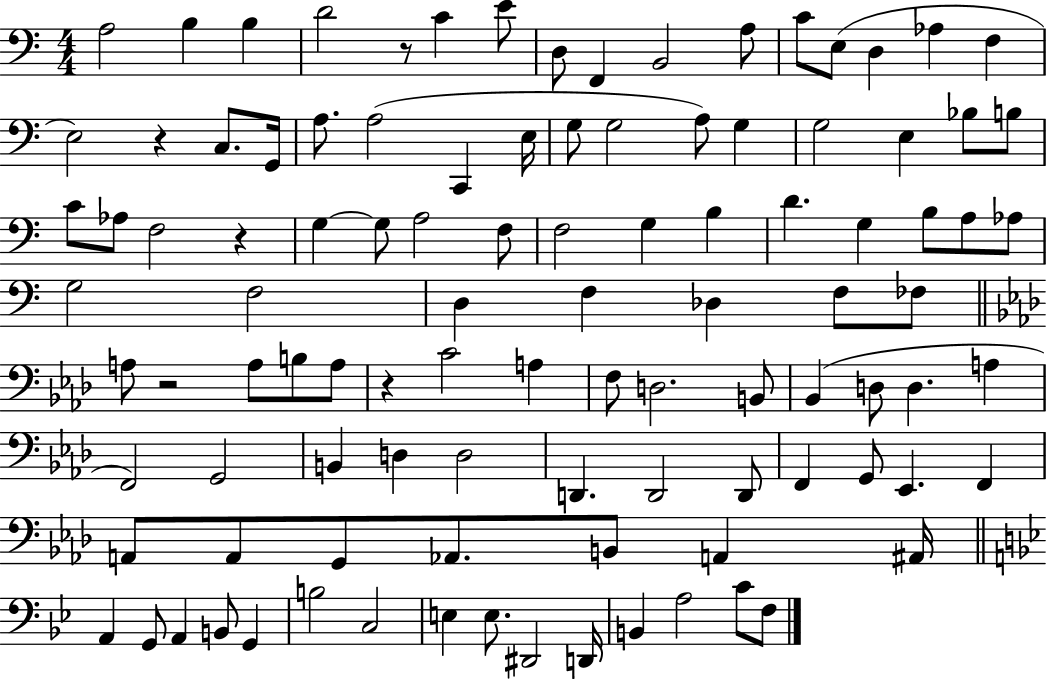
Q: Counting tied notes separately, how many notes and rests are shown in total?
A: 104